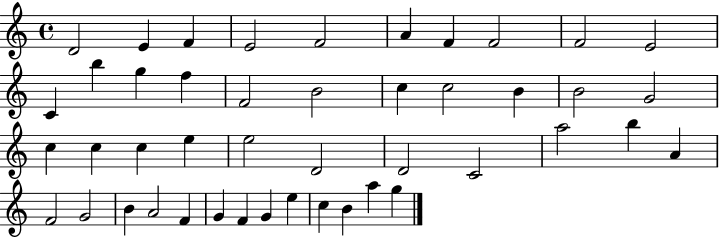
D4/h E4/q F4/q E4/h F4/h A4/q F4/q F4/h F4/h E4/h C4/q B5/q G5/q F5/q F4/h B4/h C5/q C5/h B4/q B4/h G4/h C5/q C5/q C5/q E5/q E5/h D4/h D4/h C4/h A5/h B5/q A4/q F4/h G4/h B4/q A4/h F4/q G4/q F4/q G4/q E5/q C5/q B4/q A5/q G5/q